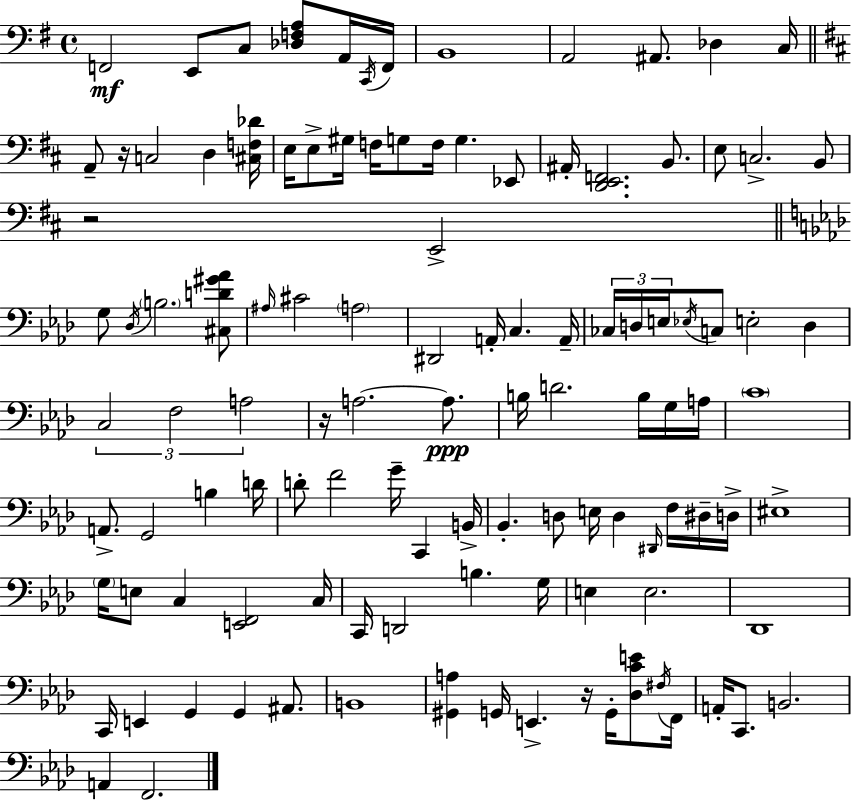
X:1
T:
M:C
L:1/8
K:G clef=bass
!mf!=F,,4 E,, C, [_D,=F,A,] A,,/2 {/C,,/2} =F,,/2 | B,,8 | A,,4 ^A,,3/2 _D,2 C,/2 ||
K:Bm clef=bass
!tenuto!A,, z/2 =C,4 D,2 [^C,=F,_D]/2 | E,/2 !accent!E, ^G,/2 =F,/2 =G, =F,/2 =G,3 _E,, | .^A,,/2 [D,,E,,=F,,]6 B,,3/2 | E, !accent!=C,6 B,, |
z4 !accent!E,,4 ||
K:Ab clef=bass
G, {/D,/2} =B,6 [^C,=D^GA] | {^A,/2} ^C4 =A,4 | ^D,,4 .=A,,/2 C,3 !tenuto!=A,,/2 | (3_C,/2 =D,/2 =E,/2 {/_E,/2} =C, .=E,4 =D,2 |
(3C,4 F,4 =A,4 | z/2 =A,6- !ppp!=A,3/2 | =B,/2 =D6 =B,/2 G,/2 =A,/2 | C8 |
!accent!=A,,3/2 G,,4 =B,2 =D/2 | .=D F4 !tenuto!G/2 C,,2 !accent!=B,,/2 | .B,,3 =D, =E,/2 =D,2 {^D,,/2} F,/2 !tenuto!^D,/2 !accent!=D,/2 | !accent!^E,8 |
G,/2 =E, C,2 [=E,,F,,]4 C,/2 | C,,/2 =D,,4 =B,3 G,/2 | =E,2 =E,6 | D,,8 |
C,,/2 =E,,2 G,,2 G,,2 ^A,,3/2 | =B,,8 | [^G,,=A,]2 =G,,/2 !accent!=E,,3 z/2 .=G,,/2 [D,C=E] {/^F,/2} =F,,/2 | .=A,,/2 C,,3/2 =B,,6 |
=A,,2 F,,6 |]